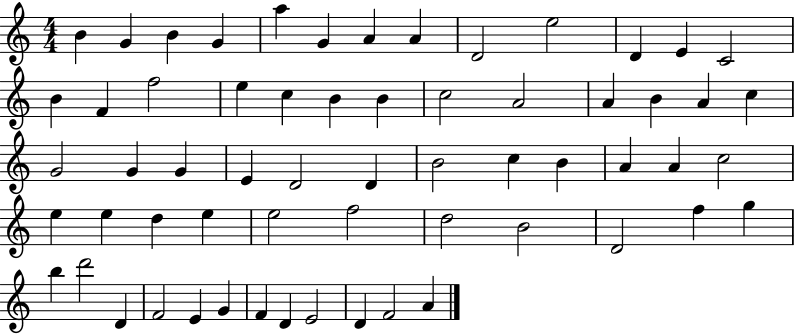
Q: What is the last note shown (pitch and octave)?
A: A4